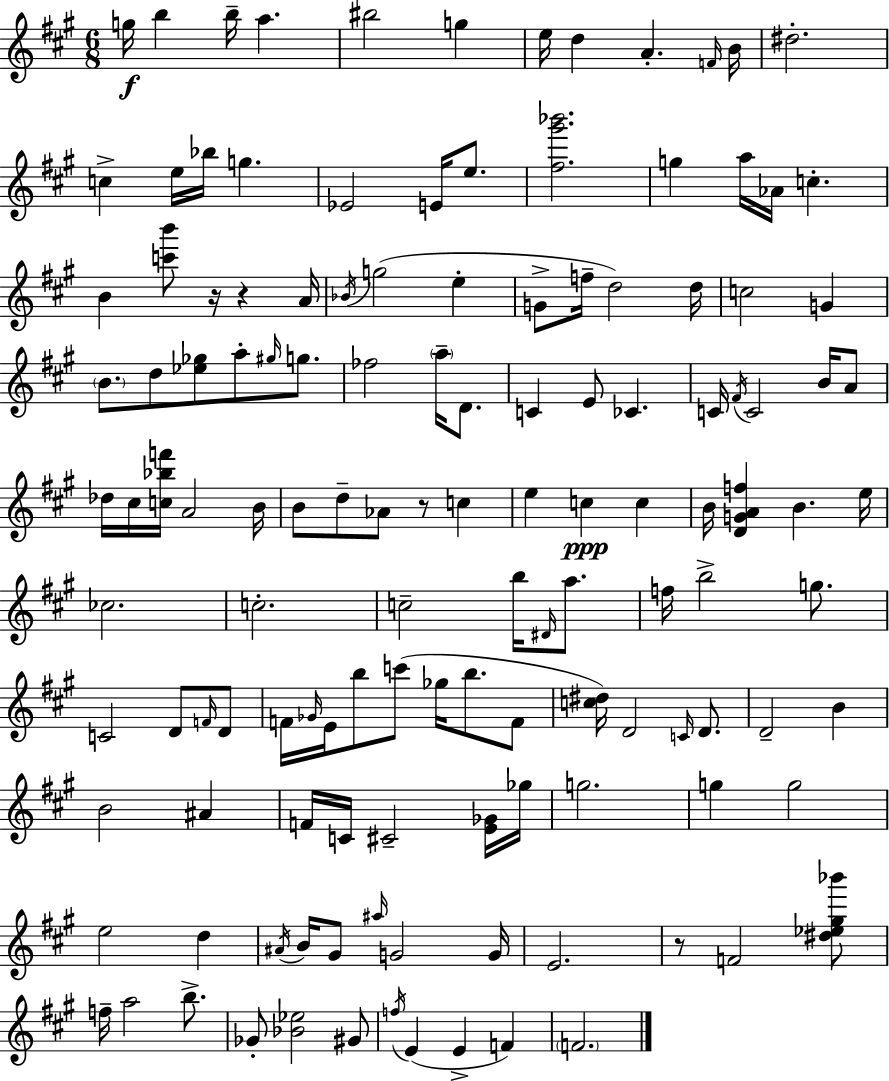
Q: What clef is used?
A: treble